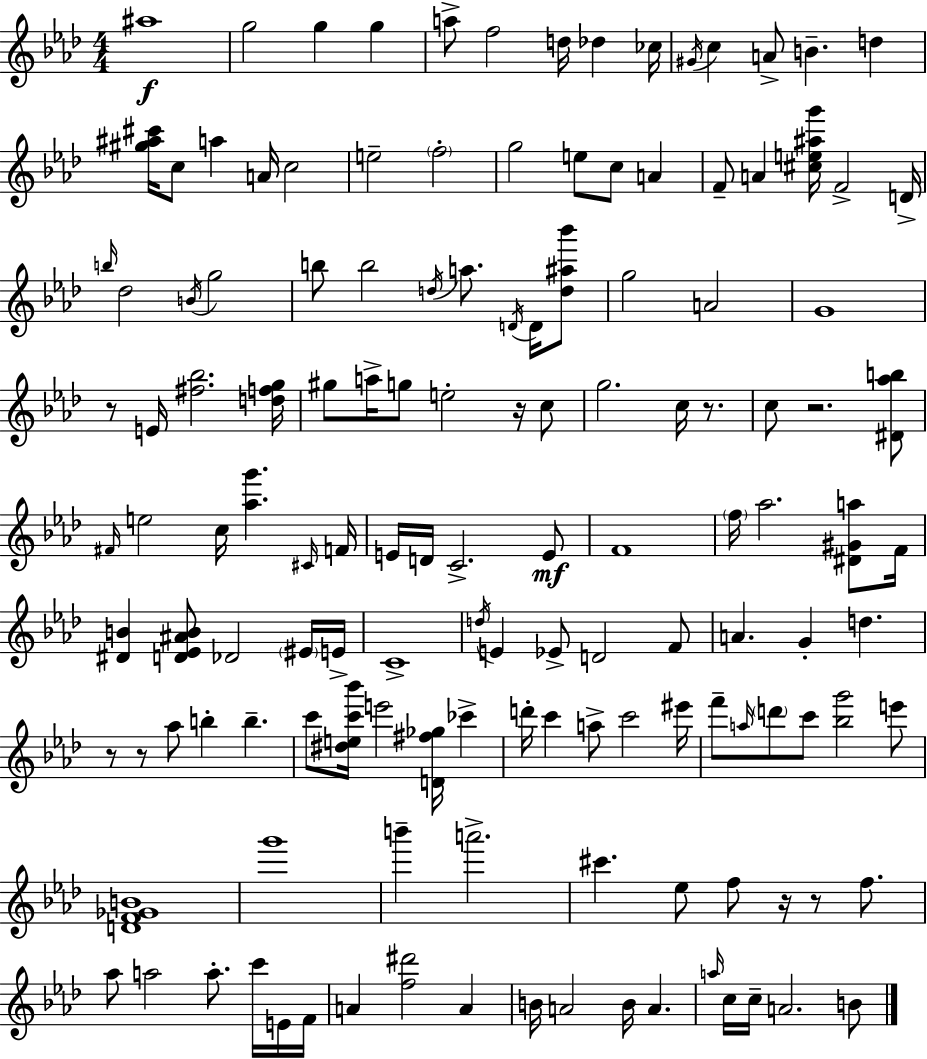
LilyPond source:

{
  \clef treble
  \numericTimeSignature
  \time 4/4
  \key aes \major
  ais''1\f | g''2 g''4 g''4 | a''8-> f''2 d''16 des''4 ces''16 | \acciaccatura { gis'16 } c''4 a'8-> b'4.-- d''4 | \break <gis'' ais'' cis'''>16 c''8 a''4 a'16 c''2 | e''2-- \parenthesize f''2-. | g''2 e''8 c''8 a'4 | f'8-- a'4 <cis'' e'' ais'' g'''>16 f'2-> d'16-> | \break \grace { b''16 } des''2 \acciaccatura { b'16 } g''2 | b''8 b''2 \acciaccatura { d''16 } a''8. \acciaccatura { d'16 } d'16 <d'' ais'' bes'''>8 | g''2 a'2 | g'1 | \break r8 e'16 <fis'' bes''>2. <d'' f'' g''>16 | gis''8 a''16-> g''8 e''2-. r16 c''8 | g''2. c''16 r8. | c''8 r2. <dis' aes'' b''>8 | \break \grace { fis'16 } e''2 c''16 <aes'' g'''>4. \grace { cis'16 } f'16 | e'16 d'16 c'2.-> e'8\mf | f'1 | \parenthesize f''16 aes''2. <dis' gis' a''>8 f'16 | \break <dis' b'>4 <d' ees' ais' b'>8 des'2 \parenthesize eis'16 e'16-> | c'1-> | \acciaccatura { d''16 } e'4 ees'8-> d'2 f'8 | a'4. g'4-. d''4. | \break r8 r8 aes''8 b''4-. b''4.-- | c'''8 <dis'' e'' c''' bes'''>16 e'''2 <d' fis'' ges''>16 ces'''4-> | d'''16-. c'''4 a''8-> c'''2 eis'''16 | f'''8-- \grace { a''16 } \parenthesize d'''8 c'''8 <bes'' g'''>2 e'''8 | \break <d' f' ges' b'>1 | g'''1 | b'''4-- a'''2.-> | cis'''4. ees''8 f''8 r16 r8 f''8. | \break aes''8 a''2 a''8.-. c'''16 e'16 f'16 | a'4 <f'' dis'''>2 a'4 | b'16 a'2 b'16 a'4. | \grace { a''16 } c''16 c''16-- a'2. b'8 | \break \bar "|."
}